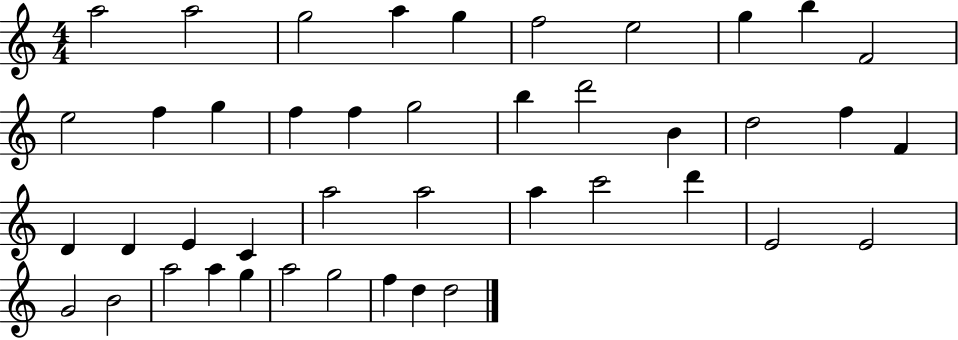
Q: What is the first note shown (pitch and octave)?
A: A5